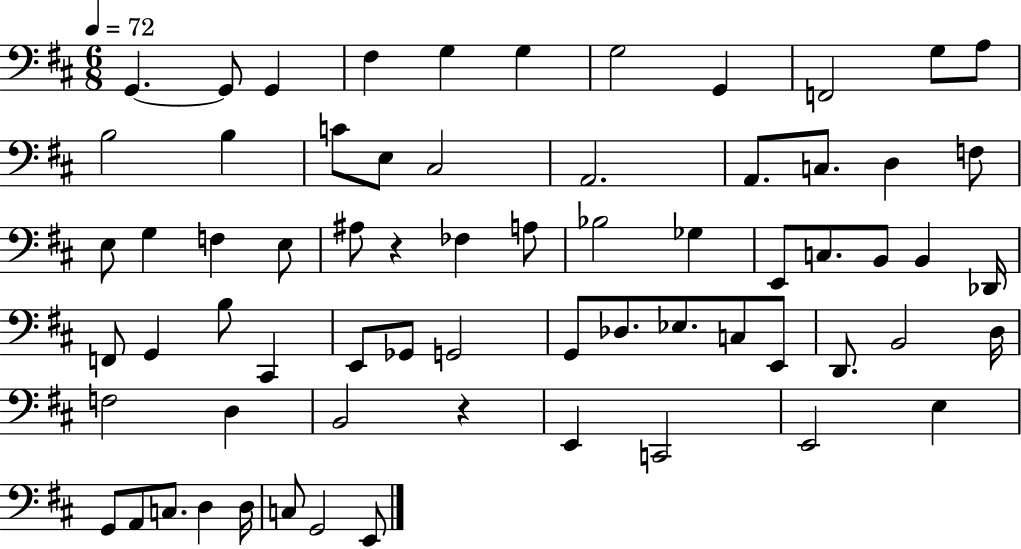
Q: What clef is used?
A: bass